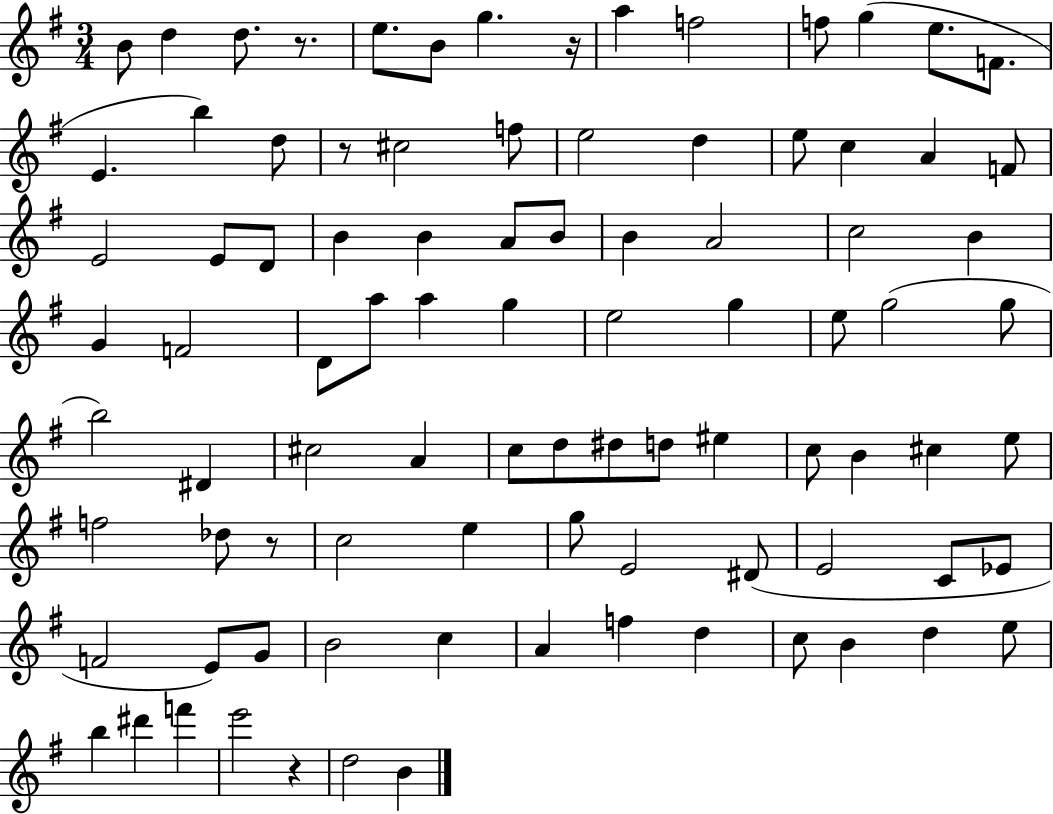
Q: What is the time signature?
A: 3/4